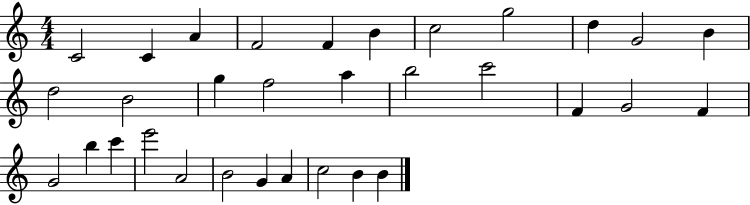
X:1
T:
M:4/4
L:1/8
K:C
C4 C2 A2 | F4 F2 B2 | c4 g4 | d2 G4 B2 |
d4 B4 | g2 f4 a2 | b4 c'4 | F2 G4 F2 |
G4 b2 c'2 | e'4 A4 | B4 G2 A2 | c4 B2 B2 |]